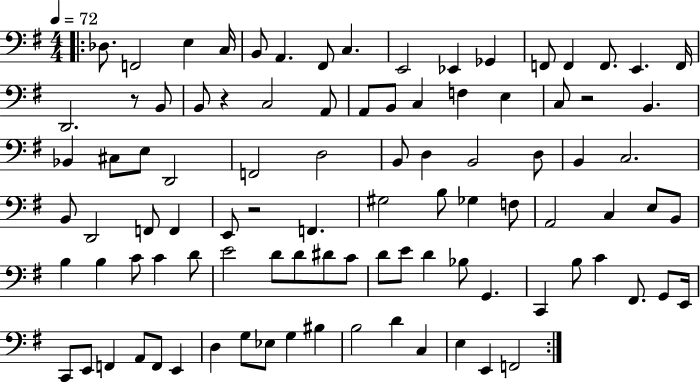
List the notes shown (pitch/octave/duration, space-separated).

Db3/e. F2/h E3/q C3/s B2/e A2/q. F#2/e C3/q. E2/h Eb2/q Gb2/q F2/e F2/q F2/e. E2/q. F2/s D2/h. R/e B2/e B2/e R/q C3/h A2/e A2/e B2/e C3/q F3/q E3/q C3/e R/h B2/q. Bb2/q C#3/e E3/e D2/h F2/h D3/h B2/e D3/q B2/h D3/e B2/q C3/h. B2/e D2/h F2/e F2/q E2/e R/h F2/q. G#3/h B3/e Gb3/q F3/e A2/h C3/q E3/e B2/e B3/q B3/q C4/e C4/q D4/e E4/h D4/e D4/e D#4/e C4/e D4/e E4/e D4/q Bb3/e G2/q. C2/q B3/e C4/q F#2/e. G2/e E2/s C2/e E2/e F2/q A2/e F2/e E2/q D3/q G3/e Eb3/e G3/q B#3/q B3/h D4/q C3/q E3/q E2/q F2/h